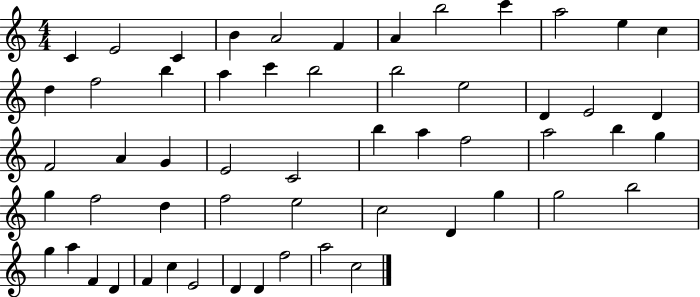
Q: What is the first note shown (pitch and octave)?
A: C4